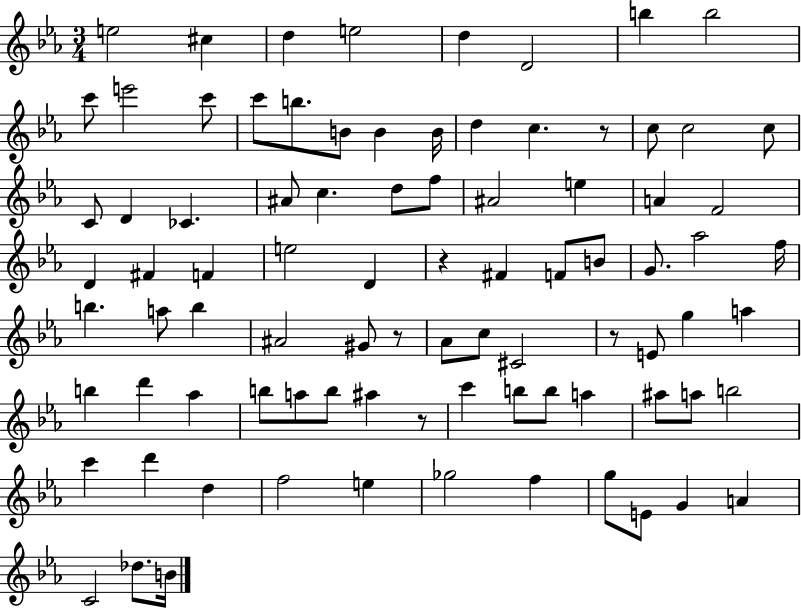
E5/h C#5/q D5/q E5/h D5/q D4/h B5/q B5/h C6/e E6/h C6/e C6/e B5/e. B4/e B4/q B4/s D5/q C5/q. R/e C5/e C5/h C5/e C4/e D4/q Cb4/q. A#4/e C5/q. D5/e F5/e A#4/h E5/q A4/q F4/h D4/q F#4/q F4/q E5/h D4/q R/q F#4/q F4/e B4/e G4/e. Ab5/h F5/s B5/q. A5/e B5/q A#4/h G#4/e R/e Ab4/e C5/e C#4/h R/e E4/e G5/q A5/q B5/q D6/q Ab5/q B5/e A5/e B5/e A#5/q R/e C6/q B5/e B5/e A5/q A#5/e A5/e B5/h C6/q D6/q D5/q F5/h E5/q Gb5/h F5/q G5/e E4/e G4/q A4/q C4/h Db5/e. B4/s